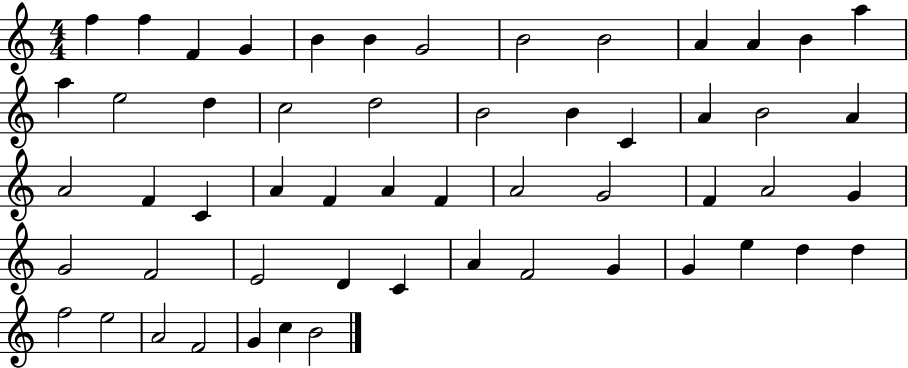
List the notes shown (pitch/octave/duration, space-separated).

F5/q F5/q F4/q G4/q B4/q B4/q G4/h B4/h B4/h A4/q A4/q B4/q A5/q A5/q E5/h D5/q C5/h D5/h B4/h B4/q C4/q A4/q B4/h A4/q A4/h F4/q C4/q A4/q F4/q A4/q F4/q A4/h G4/h F4/q A4/h G4/q G4/h F4/h E4/h D4/q C4/q A4/q F4/h G4/q G4/q E5/q D5/q D5/q F5/h E5/h A4/h F4/h G4/q C5/q B4/h